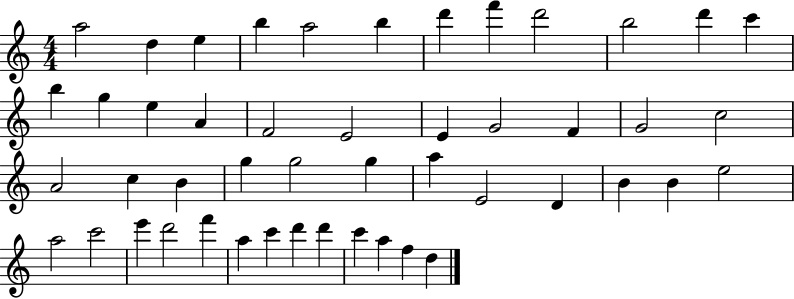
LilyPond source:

{
  \clef treble
  \numericTimeSignature
  \time 4/4
  \key c \major
  a''2 d''4 e''4 | b''4 a''2 b''4 | d'''4 f'''4 d'''2 | b''2 d'''4 c'''4 | \break b''4 g''4 e''4 a'4 | f'2 e'2 | e'4 g'2 f'4 | g'2 c''2 | \break a'2 c''4 b'4 | g''4 g''2 g''4 | a''4 e'2 d'4 | b'4 b'4 e''2 | \break a''2 c'''2 | e'''4 d'''2 f'''4 | a''4 c'''4 d'''4 d'''4 | c'''4 a''4 f''4 d''4 | \break \bar "|."
}